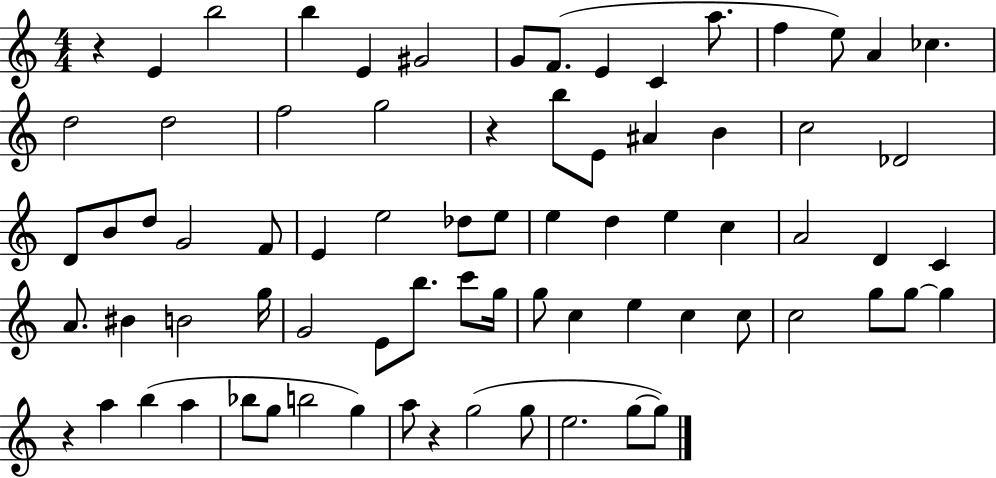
{
  \clef treble
  \numericTimeSignature
  \time 4/4
  \key c \major
  r4 e'4 b''2 | b''4 e'4 gis'2 | g'8 f'8.( e'4 c'4 a''8. | f''4 e''8) a'4 ces''4. | \break d''2 d''2 | f''2 g''2 | r4 b''8 e'8 ais'4 b'4 | c''2 des'2 | \break d'8 b'8 d''8 g'2 f'8 | e'4 e''2 des''8 e''8 | e''4 d''4 e''4 c''4 | a'2 d'4 c'4 | \break a'8. bis'4 b'2 g''16 | g'2 e'8 b''8. c'''8 g''16 | g''8 c''4 e''4 c''4 c''8 | c''2 g''8 g''8~ g''4 | \break r4 a''4 b''4( a''4 | bes''8 g''8 b''2 g''4) | a''8 r4 g''2( g''8 | e''2. g''8~ g''8) | \break \bar "|."
}